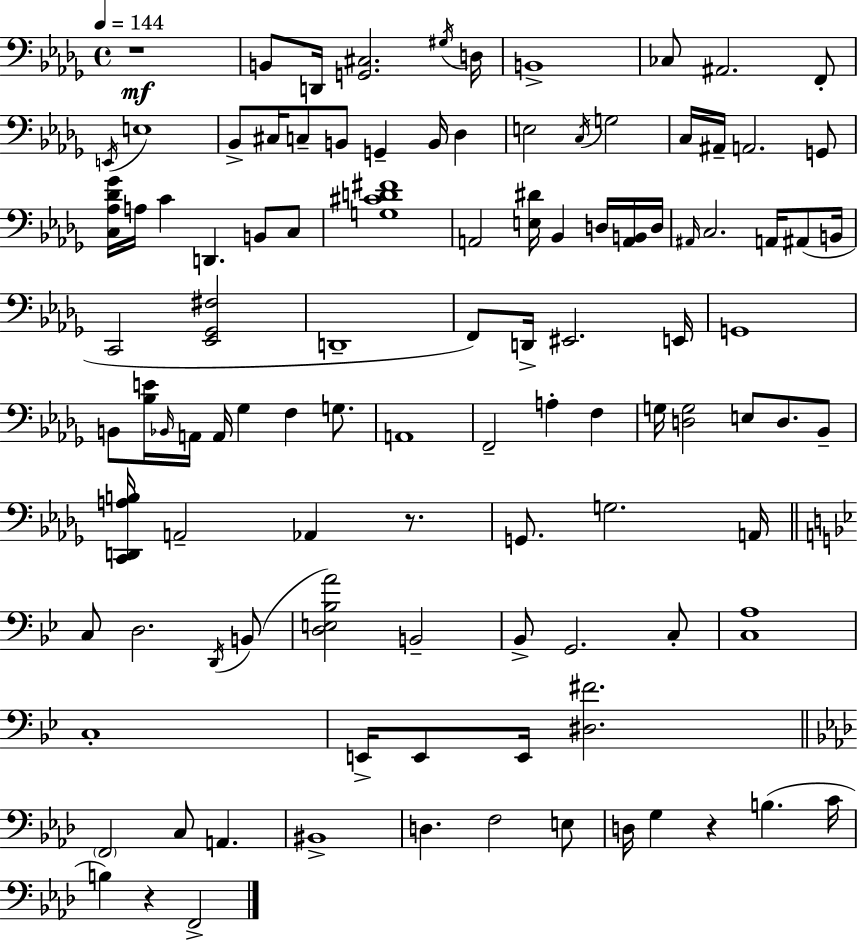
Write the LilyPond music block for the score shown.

{
  \clef bass
  \time 4/4
  \defaultTimeSignature
  \key bes \minor
  \tempo 4 = 144
  r1\mf | b,8 d,16 <g, cis>2. \acciaccatura { gis16 } d16 | b,1-> | ces8 ais,2. f,8-. | \break \acciaccatura { e,16 } e1 | bes,8-> cis16 c8-- b,8 g,4-- b,16 des4 | e2 \acciaccatura { c16 } g2 | c16 ais,16-- a,2. g,8 | \break <c aes des' ges'>16 a16 c'4 d,4. b,8 c8 | <g cis' d' fis'>1 | a,2 <e dis'>16 bes,4 d16 <a, b,>16 d16 | \grace { ais,16 } c2. a,16 ais,8( b,16 | \break c,2 <ees, ges, fis>2 | d,1-- | f,8) d,16-> eis,2. e,16 | g,1 | \break b,8 <bes e'>16 \grace { bes,16 } a,16 a,16 ges4 f4 g8. | a,1 | f,2-- a4-. f4 | g16 <d g>2 e8 d8. bes,8-- | \break <c, d, a b>16 a,2-- aes,4 r8. | g,8. g2. a,16 | \bar "||" \break \key bes \major c8 d2. \acciaccatura { d,16 }( b,8 | <d e bes a'>2) b,2-- | bes,8-> g,2. c8-. | <c a>1 | \break c1-. | e,16-> e,8 e,16 <dis fis'>2. | \bar "||" \break \key f \minor \parenthesize f,2 c8 a,4. | bis,1-> | d4. f2 e8 | d16 g4 r4 b4.( c'16 | \break b4) r4 f,2-> | \bar "|."
}